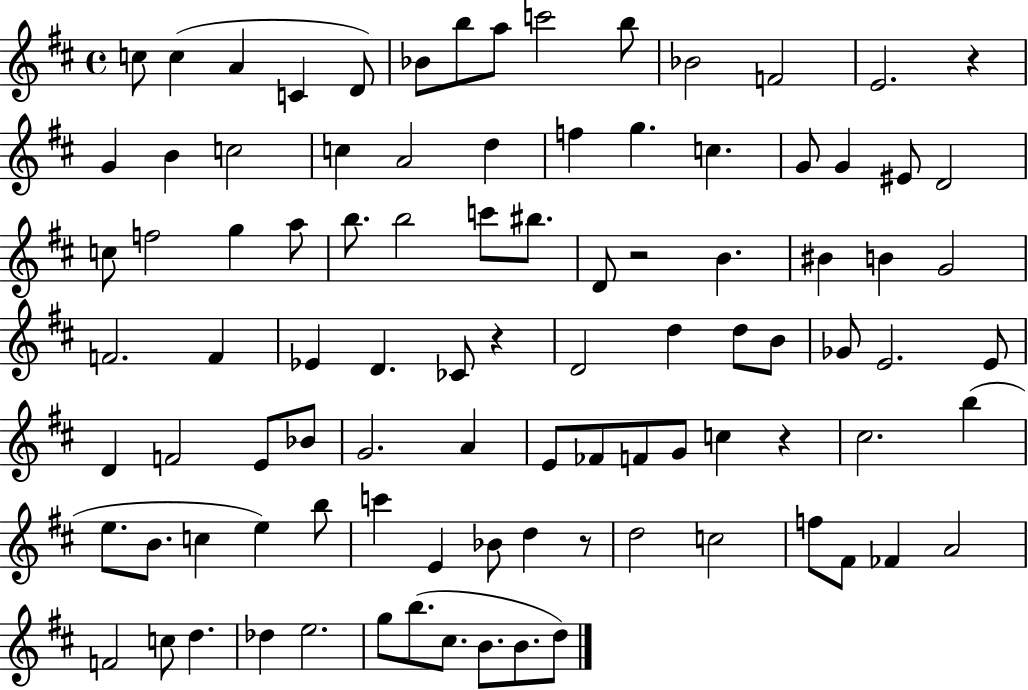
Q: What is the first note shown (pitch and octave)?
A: C5